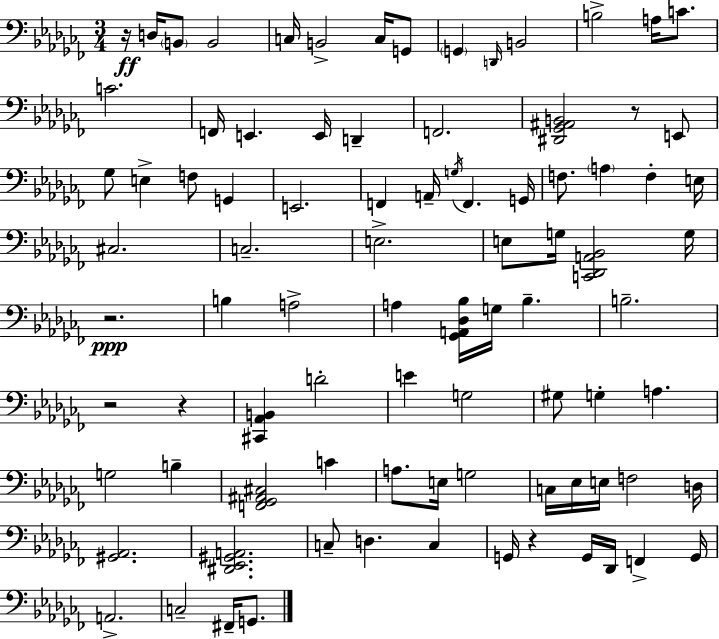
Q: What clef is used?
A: bass